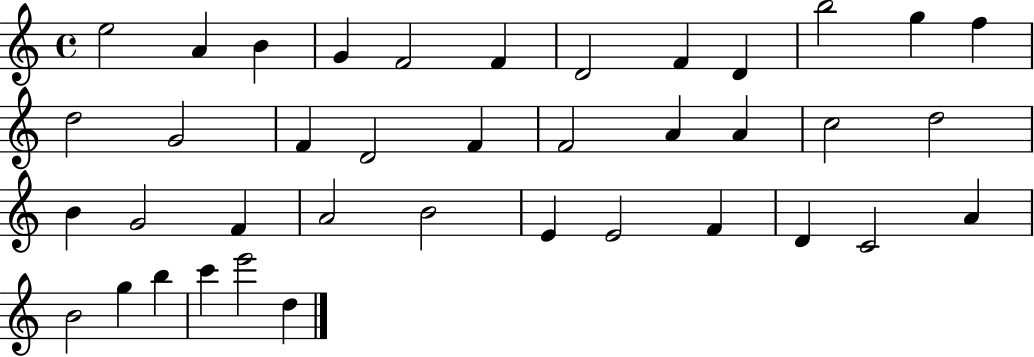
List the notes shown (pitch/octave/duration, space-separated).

E5/h A4/q B4/q G4/q F4/h F4/q D4/h F4/q D4/q B5/h G5/q F5/q D5/h G4/h F4/q D4/h F4/q F4/h A4/q A4/q C5/h D5/h B4/q G4/h F4/q A4/h B4/h E4/q E4/h F4/q D4/q C4/h A4/q B4/h G5/q B5/q C6/q E6/h D5/q